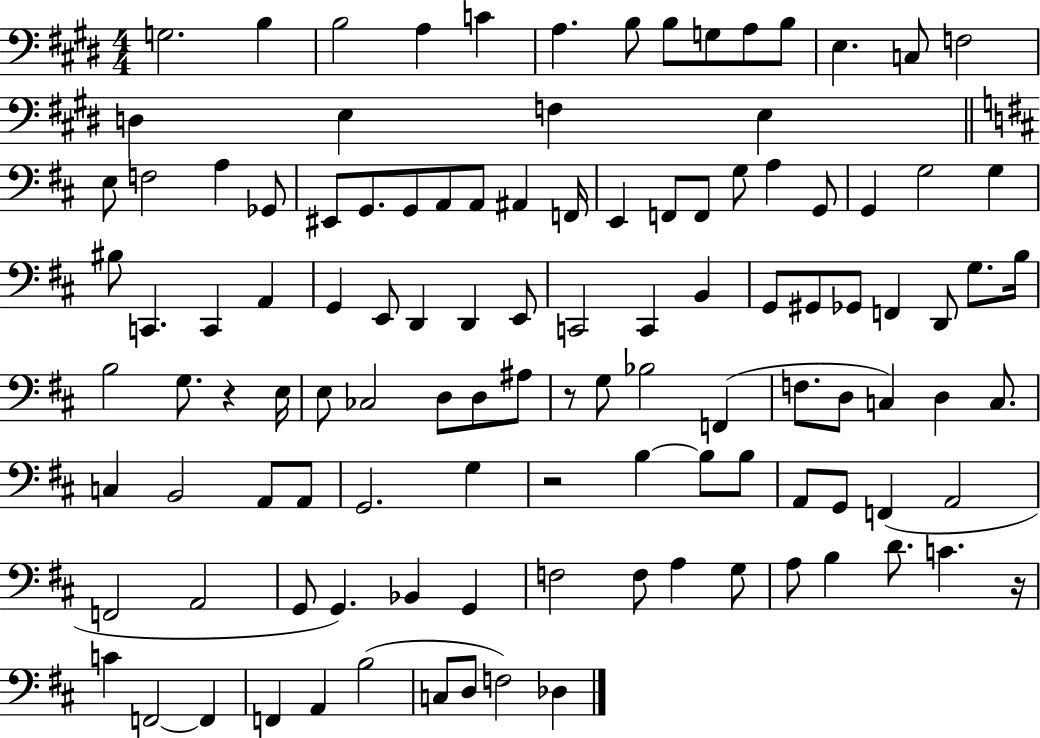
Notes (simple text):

G3/h. B3/q B3/h A3/q C4/q A3/q. B3/e B3/e G3/e A3/e B3/e E3/q. C3/e F3/h D3/q E3/q F3/q E3/q E3/e F3/h A3/q Gb2/e E#2/e G2/e. G2/e A2/e A2/e A#2/q F2/s E2/q F2/e F2/e G3/e A3/q G2/e G2/q G3/h G3/q B#3/e C2/q. C2/q A2/q G2/q E2/e D2/q D2/q E2/e C2/h C2/q B2/q G2/e G#2/e Gb2/e F2/q D2/e G3/e. B3/s B3/h G3/e. R/q E3/s E3/e Cb3/h D3/e D3/e A#3/e R/e G3/e Bb3/h F2/q F3/e. D3/e C3/q D3/q C3/e. C3/q B2/h A2/e A2/e G2/h. G3/q R/h B3/q B3/e B3/e A2/e G2/e F2/q A2/h F2/h A2/h G2/e G2/q. Bb2/q G2/q F3/h F3/e A3/q G3/e A3/e B3/q D4/e. C4/q. R/s C4/q F2/h F2/q F2/q A2/q B3/h C3/e D3/e F3/h Db3/q